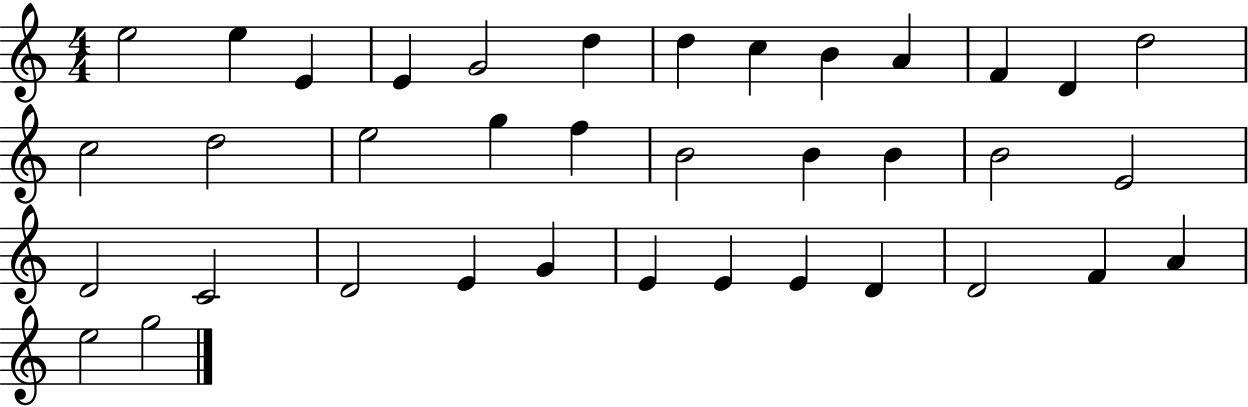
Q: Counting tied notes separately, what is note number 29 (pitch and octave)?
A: E4